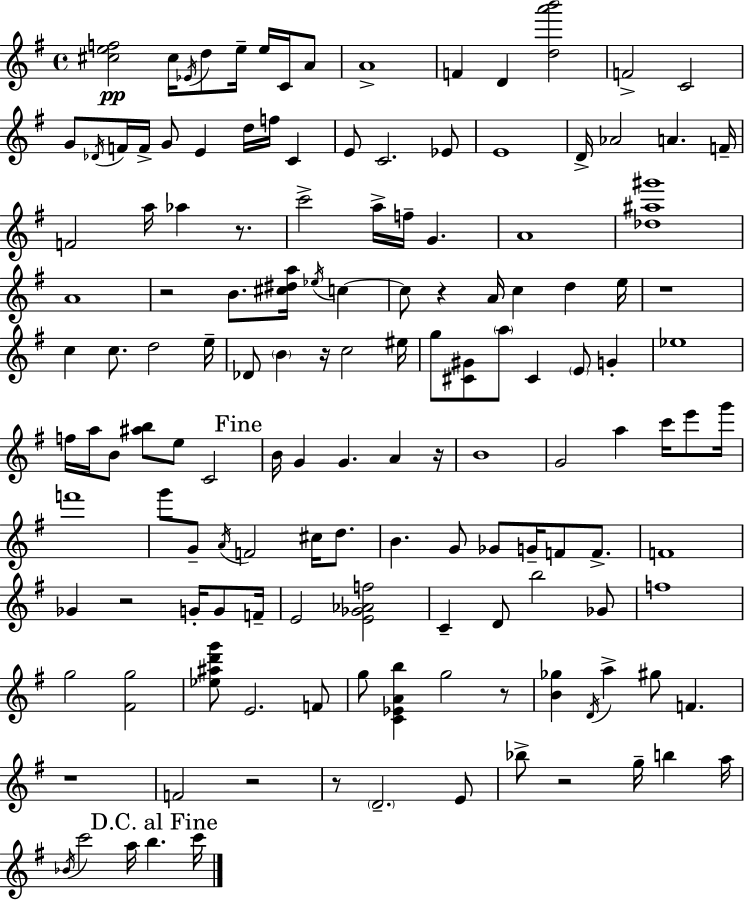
[C#5,E5,F5]/h C#5/s {Eb4/s} D5/e E5/s E5/s C4/s A4/e A4/w F4/q D4/q [D5,A6,B6]/h F4/h C4/h G4/e {Db4/s} F4/s F4/s G4/e E4/q D5/s F5/s C4/q E4/e C4/h. Eb4/e E4/w D4/s Ab4/h A4/q. F4/s F4/h A5/s Ab5/q R/e. C6/h A5/s F5/s G4/q. A4/w [Db5,A#5,G#6]/w A4/w R/h B4/e. [C#5,D#5,A5]/s {Eb5/s} C5/q C5/e R/q A4/s C5/q D5/q E5/s R/w C5/q C5/e. D5/h E5/s Db4/e B4/q R/s C5/h E#5/s G5/e [C#4,G#4]/e A5/e C#4/q E4/e G4/q Eb5/w F5/s A5/s B4/e [A#5,B5]/e E5/e C4/h B4/s G4/q G4/q. A4/q R/s B4/w G4/h A5/q C6/s E6/e G6/s F6/w G6/e G4/e {A4/s} F4/h C#5/s D5/e. B4/q. G4/e Gb4/e G4/s F4/e F4/e. F4/w Gb4/q R/h G4/s G4/e F4/s E4/h [E4,Gb4,Ab4,F5]/h C4/q D4/e B5/h Gb4/e F5/w G5/h [F#4,G5]/h [Eb5,A#5,D6,G6]/e E4/h. F4/e G5/e [C4,Eb4,A4,B5]/q G5/h R/e [B4,Gb5]/q {D4/s} A5/q G#5/e F4/q. R/w F4/h R/h R/e D4/h. E4/e Bb5/e R/h G5/s B5/q A5/s {Bb4/s} C6/h A5/s B5/q. C6/s